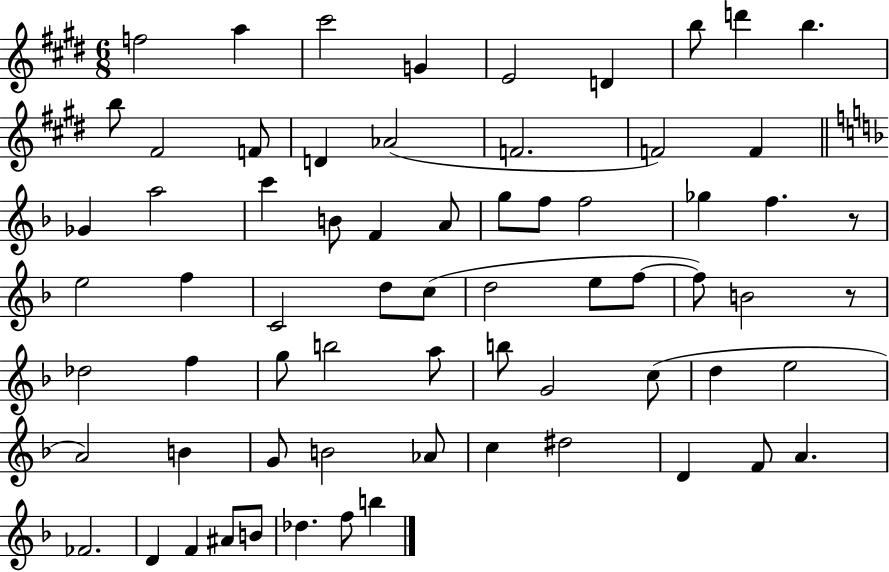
F5/h A5/q C#6/h G4/q E4/h D4/q B5/e D6/q B5/q. B5/e F#4/h F4/e D4/q Ab4/h F4/h. F4/h F4/q Gb4/q A5/h C6/q B4/e F4/q A4/e G5/e F5/e F5/h Gb5/q F5/q. R/e E5/h F5/q C4/h D5/e C5/e D5/h E5/e F5/e F5/e B4/h R/e Db5/h F5/q G5/e B5/h A5/e B5/e G4/h C5/e D5/q E5/h A4/h B4/q G4/e B4/h Ab4/e C5/q D#5/h D4/q F4/e A4/q. Fb4/h. D4/q F4/q A#4/e B4/e Db5/q. F5/e B5/q